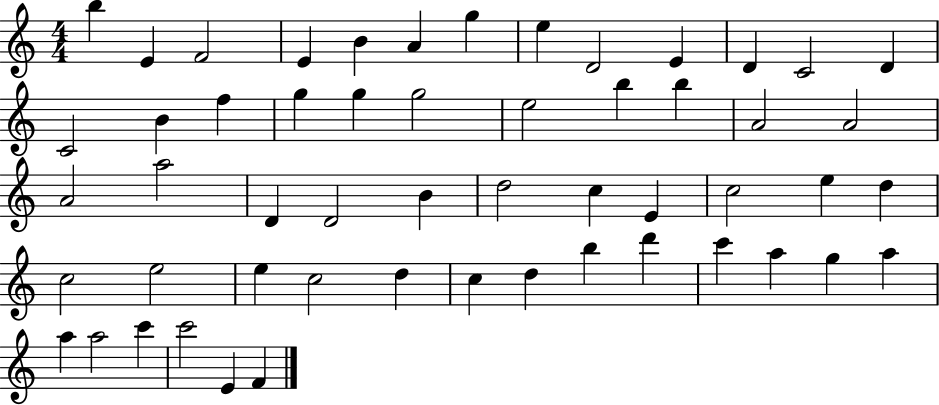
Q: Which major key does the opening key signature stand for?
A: C major